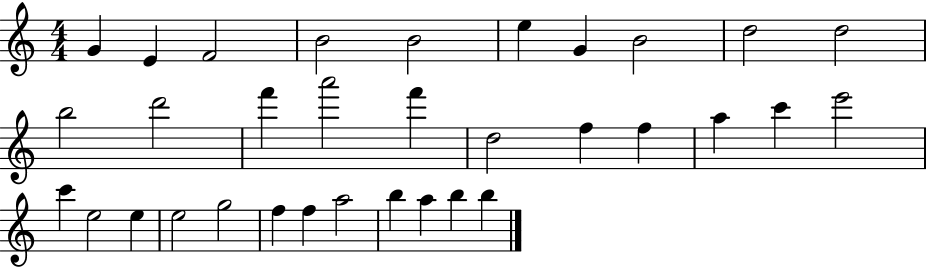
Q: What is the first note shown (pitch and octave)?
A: G4